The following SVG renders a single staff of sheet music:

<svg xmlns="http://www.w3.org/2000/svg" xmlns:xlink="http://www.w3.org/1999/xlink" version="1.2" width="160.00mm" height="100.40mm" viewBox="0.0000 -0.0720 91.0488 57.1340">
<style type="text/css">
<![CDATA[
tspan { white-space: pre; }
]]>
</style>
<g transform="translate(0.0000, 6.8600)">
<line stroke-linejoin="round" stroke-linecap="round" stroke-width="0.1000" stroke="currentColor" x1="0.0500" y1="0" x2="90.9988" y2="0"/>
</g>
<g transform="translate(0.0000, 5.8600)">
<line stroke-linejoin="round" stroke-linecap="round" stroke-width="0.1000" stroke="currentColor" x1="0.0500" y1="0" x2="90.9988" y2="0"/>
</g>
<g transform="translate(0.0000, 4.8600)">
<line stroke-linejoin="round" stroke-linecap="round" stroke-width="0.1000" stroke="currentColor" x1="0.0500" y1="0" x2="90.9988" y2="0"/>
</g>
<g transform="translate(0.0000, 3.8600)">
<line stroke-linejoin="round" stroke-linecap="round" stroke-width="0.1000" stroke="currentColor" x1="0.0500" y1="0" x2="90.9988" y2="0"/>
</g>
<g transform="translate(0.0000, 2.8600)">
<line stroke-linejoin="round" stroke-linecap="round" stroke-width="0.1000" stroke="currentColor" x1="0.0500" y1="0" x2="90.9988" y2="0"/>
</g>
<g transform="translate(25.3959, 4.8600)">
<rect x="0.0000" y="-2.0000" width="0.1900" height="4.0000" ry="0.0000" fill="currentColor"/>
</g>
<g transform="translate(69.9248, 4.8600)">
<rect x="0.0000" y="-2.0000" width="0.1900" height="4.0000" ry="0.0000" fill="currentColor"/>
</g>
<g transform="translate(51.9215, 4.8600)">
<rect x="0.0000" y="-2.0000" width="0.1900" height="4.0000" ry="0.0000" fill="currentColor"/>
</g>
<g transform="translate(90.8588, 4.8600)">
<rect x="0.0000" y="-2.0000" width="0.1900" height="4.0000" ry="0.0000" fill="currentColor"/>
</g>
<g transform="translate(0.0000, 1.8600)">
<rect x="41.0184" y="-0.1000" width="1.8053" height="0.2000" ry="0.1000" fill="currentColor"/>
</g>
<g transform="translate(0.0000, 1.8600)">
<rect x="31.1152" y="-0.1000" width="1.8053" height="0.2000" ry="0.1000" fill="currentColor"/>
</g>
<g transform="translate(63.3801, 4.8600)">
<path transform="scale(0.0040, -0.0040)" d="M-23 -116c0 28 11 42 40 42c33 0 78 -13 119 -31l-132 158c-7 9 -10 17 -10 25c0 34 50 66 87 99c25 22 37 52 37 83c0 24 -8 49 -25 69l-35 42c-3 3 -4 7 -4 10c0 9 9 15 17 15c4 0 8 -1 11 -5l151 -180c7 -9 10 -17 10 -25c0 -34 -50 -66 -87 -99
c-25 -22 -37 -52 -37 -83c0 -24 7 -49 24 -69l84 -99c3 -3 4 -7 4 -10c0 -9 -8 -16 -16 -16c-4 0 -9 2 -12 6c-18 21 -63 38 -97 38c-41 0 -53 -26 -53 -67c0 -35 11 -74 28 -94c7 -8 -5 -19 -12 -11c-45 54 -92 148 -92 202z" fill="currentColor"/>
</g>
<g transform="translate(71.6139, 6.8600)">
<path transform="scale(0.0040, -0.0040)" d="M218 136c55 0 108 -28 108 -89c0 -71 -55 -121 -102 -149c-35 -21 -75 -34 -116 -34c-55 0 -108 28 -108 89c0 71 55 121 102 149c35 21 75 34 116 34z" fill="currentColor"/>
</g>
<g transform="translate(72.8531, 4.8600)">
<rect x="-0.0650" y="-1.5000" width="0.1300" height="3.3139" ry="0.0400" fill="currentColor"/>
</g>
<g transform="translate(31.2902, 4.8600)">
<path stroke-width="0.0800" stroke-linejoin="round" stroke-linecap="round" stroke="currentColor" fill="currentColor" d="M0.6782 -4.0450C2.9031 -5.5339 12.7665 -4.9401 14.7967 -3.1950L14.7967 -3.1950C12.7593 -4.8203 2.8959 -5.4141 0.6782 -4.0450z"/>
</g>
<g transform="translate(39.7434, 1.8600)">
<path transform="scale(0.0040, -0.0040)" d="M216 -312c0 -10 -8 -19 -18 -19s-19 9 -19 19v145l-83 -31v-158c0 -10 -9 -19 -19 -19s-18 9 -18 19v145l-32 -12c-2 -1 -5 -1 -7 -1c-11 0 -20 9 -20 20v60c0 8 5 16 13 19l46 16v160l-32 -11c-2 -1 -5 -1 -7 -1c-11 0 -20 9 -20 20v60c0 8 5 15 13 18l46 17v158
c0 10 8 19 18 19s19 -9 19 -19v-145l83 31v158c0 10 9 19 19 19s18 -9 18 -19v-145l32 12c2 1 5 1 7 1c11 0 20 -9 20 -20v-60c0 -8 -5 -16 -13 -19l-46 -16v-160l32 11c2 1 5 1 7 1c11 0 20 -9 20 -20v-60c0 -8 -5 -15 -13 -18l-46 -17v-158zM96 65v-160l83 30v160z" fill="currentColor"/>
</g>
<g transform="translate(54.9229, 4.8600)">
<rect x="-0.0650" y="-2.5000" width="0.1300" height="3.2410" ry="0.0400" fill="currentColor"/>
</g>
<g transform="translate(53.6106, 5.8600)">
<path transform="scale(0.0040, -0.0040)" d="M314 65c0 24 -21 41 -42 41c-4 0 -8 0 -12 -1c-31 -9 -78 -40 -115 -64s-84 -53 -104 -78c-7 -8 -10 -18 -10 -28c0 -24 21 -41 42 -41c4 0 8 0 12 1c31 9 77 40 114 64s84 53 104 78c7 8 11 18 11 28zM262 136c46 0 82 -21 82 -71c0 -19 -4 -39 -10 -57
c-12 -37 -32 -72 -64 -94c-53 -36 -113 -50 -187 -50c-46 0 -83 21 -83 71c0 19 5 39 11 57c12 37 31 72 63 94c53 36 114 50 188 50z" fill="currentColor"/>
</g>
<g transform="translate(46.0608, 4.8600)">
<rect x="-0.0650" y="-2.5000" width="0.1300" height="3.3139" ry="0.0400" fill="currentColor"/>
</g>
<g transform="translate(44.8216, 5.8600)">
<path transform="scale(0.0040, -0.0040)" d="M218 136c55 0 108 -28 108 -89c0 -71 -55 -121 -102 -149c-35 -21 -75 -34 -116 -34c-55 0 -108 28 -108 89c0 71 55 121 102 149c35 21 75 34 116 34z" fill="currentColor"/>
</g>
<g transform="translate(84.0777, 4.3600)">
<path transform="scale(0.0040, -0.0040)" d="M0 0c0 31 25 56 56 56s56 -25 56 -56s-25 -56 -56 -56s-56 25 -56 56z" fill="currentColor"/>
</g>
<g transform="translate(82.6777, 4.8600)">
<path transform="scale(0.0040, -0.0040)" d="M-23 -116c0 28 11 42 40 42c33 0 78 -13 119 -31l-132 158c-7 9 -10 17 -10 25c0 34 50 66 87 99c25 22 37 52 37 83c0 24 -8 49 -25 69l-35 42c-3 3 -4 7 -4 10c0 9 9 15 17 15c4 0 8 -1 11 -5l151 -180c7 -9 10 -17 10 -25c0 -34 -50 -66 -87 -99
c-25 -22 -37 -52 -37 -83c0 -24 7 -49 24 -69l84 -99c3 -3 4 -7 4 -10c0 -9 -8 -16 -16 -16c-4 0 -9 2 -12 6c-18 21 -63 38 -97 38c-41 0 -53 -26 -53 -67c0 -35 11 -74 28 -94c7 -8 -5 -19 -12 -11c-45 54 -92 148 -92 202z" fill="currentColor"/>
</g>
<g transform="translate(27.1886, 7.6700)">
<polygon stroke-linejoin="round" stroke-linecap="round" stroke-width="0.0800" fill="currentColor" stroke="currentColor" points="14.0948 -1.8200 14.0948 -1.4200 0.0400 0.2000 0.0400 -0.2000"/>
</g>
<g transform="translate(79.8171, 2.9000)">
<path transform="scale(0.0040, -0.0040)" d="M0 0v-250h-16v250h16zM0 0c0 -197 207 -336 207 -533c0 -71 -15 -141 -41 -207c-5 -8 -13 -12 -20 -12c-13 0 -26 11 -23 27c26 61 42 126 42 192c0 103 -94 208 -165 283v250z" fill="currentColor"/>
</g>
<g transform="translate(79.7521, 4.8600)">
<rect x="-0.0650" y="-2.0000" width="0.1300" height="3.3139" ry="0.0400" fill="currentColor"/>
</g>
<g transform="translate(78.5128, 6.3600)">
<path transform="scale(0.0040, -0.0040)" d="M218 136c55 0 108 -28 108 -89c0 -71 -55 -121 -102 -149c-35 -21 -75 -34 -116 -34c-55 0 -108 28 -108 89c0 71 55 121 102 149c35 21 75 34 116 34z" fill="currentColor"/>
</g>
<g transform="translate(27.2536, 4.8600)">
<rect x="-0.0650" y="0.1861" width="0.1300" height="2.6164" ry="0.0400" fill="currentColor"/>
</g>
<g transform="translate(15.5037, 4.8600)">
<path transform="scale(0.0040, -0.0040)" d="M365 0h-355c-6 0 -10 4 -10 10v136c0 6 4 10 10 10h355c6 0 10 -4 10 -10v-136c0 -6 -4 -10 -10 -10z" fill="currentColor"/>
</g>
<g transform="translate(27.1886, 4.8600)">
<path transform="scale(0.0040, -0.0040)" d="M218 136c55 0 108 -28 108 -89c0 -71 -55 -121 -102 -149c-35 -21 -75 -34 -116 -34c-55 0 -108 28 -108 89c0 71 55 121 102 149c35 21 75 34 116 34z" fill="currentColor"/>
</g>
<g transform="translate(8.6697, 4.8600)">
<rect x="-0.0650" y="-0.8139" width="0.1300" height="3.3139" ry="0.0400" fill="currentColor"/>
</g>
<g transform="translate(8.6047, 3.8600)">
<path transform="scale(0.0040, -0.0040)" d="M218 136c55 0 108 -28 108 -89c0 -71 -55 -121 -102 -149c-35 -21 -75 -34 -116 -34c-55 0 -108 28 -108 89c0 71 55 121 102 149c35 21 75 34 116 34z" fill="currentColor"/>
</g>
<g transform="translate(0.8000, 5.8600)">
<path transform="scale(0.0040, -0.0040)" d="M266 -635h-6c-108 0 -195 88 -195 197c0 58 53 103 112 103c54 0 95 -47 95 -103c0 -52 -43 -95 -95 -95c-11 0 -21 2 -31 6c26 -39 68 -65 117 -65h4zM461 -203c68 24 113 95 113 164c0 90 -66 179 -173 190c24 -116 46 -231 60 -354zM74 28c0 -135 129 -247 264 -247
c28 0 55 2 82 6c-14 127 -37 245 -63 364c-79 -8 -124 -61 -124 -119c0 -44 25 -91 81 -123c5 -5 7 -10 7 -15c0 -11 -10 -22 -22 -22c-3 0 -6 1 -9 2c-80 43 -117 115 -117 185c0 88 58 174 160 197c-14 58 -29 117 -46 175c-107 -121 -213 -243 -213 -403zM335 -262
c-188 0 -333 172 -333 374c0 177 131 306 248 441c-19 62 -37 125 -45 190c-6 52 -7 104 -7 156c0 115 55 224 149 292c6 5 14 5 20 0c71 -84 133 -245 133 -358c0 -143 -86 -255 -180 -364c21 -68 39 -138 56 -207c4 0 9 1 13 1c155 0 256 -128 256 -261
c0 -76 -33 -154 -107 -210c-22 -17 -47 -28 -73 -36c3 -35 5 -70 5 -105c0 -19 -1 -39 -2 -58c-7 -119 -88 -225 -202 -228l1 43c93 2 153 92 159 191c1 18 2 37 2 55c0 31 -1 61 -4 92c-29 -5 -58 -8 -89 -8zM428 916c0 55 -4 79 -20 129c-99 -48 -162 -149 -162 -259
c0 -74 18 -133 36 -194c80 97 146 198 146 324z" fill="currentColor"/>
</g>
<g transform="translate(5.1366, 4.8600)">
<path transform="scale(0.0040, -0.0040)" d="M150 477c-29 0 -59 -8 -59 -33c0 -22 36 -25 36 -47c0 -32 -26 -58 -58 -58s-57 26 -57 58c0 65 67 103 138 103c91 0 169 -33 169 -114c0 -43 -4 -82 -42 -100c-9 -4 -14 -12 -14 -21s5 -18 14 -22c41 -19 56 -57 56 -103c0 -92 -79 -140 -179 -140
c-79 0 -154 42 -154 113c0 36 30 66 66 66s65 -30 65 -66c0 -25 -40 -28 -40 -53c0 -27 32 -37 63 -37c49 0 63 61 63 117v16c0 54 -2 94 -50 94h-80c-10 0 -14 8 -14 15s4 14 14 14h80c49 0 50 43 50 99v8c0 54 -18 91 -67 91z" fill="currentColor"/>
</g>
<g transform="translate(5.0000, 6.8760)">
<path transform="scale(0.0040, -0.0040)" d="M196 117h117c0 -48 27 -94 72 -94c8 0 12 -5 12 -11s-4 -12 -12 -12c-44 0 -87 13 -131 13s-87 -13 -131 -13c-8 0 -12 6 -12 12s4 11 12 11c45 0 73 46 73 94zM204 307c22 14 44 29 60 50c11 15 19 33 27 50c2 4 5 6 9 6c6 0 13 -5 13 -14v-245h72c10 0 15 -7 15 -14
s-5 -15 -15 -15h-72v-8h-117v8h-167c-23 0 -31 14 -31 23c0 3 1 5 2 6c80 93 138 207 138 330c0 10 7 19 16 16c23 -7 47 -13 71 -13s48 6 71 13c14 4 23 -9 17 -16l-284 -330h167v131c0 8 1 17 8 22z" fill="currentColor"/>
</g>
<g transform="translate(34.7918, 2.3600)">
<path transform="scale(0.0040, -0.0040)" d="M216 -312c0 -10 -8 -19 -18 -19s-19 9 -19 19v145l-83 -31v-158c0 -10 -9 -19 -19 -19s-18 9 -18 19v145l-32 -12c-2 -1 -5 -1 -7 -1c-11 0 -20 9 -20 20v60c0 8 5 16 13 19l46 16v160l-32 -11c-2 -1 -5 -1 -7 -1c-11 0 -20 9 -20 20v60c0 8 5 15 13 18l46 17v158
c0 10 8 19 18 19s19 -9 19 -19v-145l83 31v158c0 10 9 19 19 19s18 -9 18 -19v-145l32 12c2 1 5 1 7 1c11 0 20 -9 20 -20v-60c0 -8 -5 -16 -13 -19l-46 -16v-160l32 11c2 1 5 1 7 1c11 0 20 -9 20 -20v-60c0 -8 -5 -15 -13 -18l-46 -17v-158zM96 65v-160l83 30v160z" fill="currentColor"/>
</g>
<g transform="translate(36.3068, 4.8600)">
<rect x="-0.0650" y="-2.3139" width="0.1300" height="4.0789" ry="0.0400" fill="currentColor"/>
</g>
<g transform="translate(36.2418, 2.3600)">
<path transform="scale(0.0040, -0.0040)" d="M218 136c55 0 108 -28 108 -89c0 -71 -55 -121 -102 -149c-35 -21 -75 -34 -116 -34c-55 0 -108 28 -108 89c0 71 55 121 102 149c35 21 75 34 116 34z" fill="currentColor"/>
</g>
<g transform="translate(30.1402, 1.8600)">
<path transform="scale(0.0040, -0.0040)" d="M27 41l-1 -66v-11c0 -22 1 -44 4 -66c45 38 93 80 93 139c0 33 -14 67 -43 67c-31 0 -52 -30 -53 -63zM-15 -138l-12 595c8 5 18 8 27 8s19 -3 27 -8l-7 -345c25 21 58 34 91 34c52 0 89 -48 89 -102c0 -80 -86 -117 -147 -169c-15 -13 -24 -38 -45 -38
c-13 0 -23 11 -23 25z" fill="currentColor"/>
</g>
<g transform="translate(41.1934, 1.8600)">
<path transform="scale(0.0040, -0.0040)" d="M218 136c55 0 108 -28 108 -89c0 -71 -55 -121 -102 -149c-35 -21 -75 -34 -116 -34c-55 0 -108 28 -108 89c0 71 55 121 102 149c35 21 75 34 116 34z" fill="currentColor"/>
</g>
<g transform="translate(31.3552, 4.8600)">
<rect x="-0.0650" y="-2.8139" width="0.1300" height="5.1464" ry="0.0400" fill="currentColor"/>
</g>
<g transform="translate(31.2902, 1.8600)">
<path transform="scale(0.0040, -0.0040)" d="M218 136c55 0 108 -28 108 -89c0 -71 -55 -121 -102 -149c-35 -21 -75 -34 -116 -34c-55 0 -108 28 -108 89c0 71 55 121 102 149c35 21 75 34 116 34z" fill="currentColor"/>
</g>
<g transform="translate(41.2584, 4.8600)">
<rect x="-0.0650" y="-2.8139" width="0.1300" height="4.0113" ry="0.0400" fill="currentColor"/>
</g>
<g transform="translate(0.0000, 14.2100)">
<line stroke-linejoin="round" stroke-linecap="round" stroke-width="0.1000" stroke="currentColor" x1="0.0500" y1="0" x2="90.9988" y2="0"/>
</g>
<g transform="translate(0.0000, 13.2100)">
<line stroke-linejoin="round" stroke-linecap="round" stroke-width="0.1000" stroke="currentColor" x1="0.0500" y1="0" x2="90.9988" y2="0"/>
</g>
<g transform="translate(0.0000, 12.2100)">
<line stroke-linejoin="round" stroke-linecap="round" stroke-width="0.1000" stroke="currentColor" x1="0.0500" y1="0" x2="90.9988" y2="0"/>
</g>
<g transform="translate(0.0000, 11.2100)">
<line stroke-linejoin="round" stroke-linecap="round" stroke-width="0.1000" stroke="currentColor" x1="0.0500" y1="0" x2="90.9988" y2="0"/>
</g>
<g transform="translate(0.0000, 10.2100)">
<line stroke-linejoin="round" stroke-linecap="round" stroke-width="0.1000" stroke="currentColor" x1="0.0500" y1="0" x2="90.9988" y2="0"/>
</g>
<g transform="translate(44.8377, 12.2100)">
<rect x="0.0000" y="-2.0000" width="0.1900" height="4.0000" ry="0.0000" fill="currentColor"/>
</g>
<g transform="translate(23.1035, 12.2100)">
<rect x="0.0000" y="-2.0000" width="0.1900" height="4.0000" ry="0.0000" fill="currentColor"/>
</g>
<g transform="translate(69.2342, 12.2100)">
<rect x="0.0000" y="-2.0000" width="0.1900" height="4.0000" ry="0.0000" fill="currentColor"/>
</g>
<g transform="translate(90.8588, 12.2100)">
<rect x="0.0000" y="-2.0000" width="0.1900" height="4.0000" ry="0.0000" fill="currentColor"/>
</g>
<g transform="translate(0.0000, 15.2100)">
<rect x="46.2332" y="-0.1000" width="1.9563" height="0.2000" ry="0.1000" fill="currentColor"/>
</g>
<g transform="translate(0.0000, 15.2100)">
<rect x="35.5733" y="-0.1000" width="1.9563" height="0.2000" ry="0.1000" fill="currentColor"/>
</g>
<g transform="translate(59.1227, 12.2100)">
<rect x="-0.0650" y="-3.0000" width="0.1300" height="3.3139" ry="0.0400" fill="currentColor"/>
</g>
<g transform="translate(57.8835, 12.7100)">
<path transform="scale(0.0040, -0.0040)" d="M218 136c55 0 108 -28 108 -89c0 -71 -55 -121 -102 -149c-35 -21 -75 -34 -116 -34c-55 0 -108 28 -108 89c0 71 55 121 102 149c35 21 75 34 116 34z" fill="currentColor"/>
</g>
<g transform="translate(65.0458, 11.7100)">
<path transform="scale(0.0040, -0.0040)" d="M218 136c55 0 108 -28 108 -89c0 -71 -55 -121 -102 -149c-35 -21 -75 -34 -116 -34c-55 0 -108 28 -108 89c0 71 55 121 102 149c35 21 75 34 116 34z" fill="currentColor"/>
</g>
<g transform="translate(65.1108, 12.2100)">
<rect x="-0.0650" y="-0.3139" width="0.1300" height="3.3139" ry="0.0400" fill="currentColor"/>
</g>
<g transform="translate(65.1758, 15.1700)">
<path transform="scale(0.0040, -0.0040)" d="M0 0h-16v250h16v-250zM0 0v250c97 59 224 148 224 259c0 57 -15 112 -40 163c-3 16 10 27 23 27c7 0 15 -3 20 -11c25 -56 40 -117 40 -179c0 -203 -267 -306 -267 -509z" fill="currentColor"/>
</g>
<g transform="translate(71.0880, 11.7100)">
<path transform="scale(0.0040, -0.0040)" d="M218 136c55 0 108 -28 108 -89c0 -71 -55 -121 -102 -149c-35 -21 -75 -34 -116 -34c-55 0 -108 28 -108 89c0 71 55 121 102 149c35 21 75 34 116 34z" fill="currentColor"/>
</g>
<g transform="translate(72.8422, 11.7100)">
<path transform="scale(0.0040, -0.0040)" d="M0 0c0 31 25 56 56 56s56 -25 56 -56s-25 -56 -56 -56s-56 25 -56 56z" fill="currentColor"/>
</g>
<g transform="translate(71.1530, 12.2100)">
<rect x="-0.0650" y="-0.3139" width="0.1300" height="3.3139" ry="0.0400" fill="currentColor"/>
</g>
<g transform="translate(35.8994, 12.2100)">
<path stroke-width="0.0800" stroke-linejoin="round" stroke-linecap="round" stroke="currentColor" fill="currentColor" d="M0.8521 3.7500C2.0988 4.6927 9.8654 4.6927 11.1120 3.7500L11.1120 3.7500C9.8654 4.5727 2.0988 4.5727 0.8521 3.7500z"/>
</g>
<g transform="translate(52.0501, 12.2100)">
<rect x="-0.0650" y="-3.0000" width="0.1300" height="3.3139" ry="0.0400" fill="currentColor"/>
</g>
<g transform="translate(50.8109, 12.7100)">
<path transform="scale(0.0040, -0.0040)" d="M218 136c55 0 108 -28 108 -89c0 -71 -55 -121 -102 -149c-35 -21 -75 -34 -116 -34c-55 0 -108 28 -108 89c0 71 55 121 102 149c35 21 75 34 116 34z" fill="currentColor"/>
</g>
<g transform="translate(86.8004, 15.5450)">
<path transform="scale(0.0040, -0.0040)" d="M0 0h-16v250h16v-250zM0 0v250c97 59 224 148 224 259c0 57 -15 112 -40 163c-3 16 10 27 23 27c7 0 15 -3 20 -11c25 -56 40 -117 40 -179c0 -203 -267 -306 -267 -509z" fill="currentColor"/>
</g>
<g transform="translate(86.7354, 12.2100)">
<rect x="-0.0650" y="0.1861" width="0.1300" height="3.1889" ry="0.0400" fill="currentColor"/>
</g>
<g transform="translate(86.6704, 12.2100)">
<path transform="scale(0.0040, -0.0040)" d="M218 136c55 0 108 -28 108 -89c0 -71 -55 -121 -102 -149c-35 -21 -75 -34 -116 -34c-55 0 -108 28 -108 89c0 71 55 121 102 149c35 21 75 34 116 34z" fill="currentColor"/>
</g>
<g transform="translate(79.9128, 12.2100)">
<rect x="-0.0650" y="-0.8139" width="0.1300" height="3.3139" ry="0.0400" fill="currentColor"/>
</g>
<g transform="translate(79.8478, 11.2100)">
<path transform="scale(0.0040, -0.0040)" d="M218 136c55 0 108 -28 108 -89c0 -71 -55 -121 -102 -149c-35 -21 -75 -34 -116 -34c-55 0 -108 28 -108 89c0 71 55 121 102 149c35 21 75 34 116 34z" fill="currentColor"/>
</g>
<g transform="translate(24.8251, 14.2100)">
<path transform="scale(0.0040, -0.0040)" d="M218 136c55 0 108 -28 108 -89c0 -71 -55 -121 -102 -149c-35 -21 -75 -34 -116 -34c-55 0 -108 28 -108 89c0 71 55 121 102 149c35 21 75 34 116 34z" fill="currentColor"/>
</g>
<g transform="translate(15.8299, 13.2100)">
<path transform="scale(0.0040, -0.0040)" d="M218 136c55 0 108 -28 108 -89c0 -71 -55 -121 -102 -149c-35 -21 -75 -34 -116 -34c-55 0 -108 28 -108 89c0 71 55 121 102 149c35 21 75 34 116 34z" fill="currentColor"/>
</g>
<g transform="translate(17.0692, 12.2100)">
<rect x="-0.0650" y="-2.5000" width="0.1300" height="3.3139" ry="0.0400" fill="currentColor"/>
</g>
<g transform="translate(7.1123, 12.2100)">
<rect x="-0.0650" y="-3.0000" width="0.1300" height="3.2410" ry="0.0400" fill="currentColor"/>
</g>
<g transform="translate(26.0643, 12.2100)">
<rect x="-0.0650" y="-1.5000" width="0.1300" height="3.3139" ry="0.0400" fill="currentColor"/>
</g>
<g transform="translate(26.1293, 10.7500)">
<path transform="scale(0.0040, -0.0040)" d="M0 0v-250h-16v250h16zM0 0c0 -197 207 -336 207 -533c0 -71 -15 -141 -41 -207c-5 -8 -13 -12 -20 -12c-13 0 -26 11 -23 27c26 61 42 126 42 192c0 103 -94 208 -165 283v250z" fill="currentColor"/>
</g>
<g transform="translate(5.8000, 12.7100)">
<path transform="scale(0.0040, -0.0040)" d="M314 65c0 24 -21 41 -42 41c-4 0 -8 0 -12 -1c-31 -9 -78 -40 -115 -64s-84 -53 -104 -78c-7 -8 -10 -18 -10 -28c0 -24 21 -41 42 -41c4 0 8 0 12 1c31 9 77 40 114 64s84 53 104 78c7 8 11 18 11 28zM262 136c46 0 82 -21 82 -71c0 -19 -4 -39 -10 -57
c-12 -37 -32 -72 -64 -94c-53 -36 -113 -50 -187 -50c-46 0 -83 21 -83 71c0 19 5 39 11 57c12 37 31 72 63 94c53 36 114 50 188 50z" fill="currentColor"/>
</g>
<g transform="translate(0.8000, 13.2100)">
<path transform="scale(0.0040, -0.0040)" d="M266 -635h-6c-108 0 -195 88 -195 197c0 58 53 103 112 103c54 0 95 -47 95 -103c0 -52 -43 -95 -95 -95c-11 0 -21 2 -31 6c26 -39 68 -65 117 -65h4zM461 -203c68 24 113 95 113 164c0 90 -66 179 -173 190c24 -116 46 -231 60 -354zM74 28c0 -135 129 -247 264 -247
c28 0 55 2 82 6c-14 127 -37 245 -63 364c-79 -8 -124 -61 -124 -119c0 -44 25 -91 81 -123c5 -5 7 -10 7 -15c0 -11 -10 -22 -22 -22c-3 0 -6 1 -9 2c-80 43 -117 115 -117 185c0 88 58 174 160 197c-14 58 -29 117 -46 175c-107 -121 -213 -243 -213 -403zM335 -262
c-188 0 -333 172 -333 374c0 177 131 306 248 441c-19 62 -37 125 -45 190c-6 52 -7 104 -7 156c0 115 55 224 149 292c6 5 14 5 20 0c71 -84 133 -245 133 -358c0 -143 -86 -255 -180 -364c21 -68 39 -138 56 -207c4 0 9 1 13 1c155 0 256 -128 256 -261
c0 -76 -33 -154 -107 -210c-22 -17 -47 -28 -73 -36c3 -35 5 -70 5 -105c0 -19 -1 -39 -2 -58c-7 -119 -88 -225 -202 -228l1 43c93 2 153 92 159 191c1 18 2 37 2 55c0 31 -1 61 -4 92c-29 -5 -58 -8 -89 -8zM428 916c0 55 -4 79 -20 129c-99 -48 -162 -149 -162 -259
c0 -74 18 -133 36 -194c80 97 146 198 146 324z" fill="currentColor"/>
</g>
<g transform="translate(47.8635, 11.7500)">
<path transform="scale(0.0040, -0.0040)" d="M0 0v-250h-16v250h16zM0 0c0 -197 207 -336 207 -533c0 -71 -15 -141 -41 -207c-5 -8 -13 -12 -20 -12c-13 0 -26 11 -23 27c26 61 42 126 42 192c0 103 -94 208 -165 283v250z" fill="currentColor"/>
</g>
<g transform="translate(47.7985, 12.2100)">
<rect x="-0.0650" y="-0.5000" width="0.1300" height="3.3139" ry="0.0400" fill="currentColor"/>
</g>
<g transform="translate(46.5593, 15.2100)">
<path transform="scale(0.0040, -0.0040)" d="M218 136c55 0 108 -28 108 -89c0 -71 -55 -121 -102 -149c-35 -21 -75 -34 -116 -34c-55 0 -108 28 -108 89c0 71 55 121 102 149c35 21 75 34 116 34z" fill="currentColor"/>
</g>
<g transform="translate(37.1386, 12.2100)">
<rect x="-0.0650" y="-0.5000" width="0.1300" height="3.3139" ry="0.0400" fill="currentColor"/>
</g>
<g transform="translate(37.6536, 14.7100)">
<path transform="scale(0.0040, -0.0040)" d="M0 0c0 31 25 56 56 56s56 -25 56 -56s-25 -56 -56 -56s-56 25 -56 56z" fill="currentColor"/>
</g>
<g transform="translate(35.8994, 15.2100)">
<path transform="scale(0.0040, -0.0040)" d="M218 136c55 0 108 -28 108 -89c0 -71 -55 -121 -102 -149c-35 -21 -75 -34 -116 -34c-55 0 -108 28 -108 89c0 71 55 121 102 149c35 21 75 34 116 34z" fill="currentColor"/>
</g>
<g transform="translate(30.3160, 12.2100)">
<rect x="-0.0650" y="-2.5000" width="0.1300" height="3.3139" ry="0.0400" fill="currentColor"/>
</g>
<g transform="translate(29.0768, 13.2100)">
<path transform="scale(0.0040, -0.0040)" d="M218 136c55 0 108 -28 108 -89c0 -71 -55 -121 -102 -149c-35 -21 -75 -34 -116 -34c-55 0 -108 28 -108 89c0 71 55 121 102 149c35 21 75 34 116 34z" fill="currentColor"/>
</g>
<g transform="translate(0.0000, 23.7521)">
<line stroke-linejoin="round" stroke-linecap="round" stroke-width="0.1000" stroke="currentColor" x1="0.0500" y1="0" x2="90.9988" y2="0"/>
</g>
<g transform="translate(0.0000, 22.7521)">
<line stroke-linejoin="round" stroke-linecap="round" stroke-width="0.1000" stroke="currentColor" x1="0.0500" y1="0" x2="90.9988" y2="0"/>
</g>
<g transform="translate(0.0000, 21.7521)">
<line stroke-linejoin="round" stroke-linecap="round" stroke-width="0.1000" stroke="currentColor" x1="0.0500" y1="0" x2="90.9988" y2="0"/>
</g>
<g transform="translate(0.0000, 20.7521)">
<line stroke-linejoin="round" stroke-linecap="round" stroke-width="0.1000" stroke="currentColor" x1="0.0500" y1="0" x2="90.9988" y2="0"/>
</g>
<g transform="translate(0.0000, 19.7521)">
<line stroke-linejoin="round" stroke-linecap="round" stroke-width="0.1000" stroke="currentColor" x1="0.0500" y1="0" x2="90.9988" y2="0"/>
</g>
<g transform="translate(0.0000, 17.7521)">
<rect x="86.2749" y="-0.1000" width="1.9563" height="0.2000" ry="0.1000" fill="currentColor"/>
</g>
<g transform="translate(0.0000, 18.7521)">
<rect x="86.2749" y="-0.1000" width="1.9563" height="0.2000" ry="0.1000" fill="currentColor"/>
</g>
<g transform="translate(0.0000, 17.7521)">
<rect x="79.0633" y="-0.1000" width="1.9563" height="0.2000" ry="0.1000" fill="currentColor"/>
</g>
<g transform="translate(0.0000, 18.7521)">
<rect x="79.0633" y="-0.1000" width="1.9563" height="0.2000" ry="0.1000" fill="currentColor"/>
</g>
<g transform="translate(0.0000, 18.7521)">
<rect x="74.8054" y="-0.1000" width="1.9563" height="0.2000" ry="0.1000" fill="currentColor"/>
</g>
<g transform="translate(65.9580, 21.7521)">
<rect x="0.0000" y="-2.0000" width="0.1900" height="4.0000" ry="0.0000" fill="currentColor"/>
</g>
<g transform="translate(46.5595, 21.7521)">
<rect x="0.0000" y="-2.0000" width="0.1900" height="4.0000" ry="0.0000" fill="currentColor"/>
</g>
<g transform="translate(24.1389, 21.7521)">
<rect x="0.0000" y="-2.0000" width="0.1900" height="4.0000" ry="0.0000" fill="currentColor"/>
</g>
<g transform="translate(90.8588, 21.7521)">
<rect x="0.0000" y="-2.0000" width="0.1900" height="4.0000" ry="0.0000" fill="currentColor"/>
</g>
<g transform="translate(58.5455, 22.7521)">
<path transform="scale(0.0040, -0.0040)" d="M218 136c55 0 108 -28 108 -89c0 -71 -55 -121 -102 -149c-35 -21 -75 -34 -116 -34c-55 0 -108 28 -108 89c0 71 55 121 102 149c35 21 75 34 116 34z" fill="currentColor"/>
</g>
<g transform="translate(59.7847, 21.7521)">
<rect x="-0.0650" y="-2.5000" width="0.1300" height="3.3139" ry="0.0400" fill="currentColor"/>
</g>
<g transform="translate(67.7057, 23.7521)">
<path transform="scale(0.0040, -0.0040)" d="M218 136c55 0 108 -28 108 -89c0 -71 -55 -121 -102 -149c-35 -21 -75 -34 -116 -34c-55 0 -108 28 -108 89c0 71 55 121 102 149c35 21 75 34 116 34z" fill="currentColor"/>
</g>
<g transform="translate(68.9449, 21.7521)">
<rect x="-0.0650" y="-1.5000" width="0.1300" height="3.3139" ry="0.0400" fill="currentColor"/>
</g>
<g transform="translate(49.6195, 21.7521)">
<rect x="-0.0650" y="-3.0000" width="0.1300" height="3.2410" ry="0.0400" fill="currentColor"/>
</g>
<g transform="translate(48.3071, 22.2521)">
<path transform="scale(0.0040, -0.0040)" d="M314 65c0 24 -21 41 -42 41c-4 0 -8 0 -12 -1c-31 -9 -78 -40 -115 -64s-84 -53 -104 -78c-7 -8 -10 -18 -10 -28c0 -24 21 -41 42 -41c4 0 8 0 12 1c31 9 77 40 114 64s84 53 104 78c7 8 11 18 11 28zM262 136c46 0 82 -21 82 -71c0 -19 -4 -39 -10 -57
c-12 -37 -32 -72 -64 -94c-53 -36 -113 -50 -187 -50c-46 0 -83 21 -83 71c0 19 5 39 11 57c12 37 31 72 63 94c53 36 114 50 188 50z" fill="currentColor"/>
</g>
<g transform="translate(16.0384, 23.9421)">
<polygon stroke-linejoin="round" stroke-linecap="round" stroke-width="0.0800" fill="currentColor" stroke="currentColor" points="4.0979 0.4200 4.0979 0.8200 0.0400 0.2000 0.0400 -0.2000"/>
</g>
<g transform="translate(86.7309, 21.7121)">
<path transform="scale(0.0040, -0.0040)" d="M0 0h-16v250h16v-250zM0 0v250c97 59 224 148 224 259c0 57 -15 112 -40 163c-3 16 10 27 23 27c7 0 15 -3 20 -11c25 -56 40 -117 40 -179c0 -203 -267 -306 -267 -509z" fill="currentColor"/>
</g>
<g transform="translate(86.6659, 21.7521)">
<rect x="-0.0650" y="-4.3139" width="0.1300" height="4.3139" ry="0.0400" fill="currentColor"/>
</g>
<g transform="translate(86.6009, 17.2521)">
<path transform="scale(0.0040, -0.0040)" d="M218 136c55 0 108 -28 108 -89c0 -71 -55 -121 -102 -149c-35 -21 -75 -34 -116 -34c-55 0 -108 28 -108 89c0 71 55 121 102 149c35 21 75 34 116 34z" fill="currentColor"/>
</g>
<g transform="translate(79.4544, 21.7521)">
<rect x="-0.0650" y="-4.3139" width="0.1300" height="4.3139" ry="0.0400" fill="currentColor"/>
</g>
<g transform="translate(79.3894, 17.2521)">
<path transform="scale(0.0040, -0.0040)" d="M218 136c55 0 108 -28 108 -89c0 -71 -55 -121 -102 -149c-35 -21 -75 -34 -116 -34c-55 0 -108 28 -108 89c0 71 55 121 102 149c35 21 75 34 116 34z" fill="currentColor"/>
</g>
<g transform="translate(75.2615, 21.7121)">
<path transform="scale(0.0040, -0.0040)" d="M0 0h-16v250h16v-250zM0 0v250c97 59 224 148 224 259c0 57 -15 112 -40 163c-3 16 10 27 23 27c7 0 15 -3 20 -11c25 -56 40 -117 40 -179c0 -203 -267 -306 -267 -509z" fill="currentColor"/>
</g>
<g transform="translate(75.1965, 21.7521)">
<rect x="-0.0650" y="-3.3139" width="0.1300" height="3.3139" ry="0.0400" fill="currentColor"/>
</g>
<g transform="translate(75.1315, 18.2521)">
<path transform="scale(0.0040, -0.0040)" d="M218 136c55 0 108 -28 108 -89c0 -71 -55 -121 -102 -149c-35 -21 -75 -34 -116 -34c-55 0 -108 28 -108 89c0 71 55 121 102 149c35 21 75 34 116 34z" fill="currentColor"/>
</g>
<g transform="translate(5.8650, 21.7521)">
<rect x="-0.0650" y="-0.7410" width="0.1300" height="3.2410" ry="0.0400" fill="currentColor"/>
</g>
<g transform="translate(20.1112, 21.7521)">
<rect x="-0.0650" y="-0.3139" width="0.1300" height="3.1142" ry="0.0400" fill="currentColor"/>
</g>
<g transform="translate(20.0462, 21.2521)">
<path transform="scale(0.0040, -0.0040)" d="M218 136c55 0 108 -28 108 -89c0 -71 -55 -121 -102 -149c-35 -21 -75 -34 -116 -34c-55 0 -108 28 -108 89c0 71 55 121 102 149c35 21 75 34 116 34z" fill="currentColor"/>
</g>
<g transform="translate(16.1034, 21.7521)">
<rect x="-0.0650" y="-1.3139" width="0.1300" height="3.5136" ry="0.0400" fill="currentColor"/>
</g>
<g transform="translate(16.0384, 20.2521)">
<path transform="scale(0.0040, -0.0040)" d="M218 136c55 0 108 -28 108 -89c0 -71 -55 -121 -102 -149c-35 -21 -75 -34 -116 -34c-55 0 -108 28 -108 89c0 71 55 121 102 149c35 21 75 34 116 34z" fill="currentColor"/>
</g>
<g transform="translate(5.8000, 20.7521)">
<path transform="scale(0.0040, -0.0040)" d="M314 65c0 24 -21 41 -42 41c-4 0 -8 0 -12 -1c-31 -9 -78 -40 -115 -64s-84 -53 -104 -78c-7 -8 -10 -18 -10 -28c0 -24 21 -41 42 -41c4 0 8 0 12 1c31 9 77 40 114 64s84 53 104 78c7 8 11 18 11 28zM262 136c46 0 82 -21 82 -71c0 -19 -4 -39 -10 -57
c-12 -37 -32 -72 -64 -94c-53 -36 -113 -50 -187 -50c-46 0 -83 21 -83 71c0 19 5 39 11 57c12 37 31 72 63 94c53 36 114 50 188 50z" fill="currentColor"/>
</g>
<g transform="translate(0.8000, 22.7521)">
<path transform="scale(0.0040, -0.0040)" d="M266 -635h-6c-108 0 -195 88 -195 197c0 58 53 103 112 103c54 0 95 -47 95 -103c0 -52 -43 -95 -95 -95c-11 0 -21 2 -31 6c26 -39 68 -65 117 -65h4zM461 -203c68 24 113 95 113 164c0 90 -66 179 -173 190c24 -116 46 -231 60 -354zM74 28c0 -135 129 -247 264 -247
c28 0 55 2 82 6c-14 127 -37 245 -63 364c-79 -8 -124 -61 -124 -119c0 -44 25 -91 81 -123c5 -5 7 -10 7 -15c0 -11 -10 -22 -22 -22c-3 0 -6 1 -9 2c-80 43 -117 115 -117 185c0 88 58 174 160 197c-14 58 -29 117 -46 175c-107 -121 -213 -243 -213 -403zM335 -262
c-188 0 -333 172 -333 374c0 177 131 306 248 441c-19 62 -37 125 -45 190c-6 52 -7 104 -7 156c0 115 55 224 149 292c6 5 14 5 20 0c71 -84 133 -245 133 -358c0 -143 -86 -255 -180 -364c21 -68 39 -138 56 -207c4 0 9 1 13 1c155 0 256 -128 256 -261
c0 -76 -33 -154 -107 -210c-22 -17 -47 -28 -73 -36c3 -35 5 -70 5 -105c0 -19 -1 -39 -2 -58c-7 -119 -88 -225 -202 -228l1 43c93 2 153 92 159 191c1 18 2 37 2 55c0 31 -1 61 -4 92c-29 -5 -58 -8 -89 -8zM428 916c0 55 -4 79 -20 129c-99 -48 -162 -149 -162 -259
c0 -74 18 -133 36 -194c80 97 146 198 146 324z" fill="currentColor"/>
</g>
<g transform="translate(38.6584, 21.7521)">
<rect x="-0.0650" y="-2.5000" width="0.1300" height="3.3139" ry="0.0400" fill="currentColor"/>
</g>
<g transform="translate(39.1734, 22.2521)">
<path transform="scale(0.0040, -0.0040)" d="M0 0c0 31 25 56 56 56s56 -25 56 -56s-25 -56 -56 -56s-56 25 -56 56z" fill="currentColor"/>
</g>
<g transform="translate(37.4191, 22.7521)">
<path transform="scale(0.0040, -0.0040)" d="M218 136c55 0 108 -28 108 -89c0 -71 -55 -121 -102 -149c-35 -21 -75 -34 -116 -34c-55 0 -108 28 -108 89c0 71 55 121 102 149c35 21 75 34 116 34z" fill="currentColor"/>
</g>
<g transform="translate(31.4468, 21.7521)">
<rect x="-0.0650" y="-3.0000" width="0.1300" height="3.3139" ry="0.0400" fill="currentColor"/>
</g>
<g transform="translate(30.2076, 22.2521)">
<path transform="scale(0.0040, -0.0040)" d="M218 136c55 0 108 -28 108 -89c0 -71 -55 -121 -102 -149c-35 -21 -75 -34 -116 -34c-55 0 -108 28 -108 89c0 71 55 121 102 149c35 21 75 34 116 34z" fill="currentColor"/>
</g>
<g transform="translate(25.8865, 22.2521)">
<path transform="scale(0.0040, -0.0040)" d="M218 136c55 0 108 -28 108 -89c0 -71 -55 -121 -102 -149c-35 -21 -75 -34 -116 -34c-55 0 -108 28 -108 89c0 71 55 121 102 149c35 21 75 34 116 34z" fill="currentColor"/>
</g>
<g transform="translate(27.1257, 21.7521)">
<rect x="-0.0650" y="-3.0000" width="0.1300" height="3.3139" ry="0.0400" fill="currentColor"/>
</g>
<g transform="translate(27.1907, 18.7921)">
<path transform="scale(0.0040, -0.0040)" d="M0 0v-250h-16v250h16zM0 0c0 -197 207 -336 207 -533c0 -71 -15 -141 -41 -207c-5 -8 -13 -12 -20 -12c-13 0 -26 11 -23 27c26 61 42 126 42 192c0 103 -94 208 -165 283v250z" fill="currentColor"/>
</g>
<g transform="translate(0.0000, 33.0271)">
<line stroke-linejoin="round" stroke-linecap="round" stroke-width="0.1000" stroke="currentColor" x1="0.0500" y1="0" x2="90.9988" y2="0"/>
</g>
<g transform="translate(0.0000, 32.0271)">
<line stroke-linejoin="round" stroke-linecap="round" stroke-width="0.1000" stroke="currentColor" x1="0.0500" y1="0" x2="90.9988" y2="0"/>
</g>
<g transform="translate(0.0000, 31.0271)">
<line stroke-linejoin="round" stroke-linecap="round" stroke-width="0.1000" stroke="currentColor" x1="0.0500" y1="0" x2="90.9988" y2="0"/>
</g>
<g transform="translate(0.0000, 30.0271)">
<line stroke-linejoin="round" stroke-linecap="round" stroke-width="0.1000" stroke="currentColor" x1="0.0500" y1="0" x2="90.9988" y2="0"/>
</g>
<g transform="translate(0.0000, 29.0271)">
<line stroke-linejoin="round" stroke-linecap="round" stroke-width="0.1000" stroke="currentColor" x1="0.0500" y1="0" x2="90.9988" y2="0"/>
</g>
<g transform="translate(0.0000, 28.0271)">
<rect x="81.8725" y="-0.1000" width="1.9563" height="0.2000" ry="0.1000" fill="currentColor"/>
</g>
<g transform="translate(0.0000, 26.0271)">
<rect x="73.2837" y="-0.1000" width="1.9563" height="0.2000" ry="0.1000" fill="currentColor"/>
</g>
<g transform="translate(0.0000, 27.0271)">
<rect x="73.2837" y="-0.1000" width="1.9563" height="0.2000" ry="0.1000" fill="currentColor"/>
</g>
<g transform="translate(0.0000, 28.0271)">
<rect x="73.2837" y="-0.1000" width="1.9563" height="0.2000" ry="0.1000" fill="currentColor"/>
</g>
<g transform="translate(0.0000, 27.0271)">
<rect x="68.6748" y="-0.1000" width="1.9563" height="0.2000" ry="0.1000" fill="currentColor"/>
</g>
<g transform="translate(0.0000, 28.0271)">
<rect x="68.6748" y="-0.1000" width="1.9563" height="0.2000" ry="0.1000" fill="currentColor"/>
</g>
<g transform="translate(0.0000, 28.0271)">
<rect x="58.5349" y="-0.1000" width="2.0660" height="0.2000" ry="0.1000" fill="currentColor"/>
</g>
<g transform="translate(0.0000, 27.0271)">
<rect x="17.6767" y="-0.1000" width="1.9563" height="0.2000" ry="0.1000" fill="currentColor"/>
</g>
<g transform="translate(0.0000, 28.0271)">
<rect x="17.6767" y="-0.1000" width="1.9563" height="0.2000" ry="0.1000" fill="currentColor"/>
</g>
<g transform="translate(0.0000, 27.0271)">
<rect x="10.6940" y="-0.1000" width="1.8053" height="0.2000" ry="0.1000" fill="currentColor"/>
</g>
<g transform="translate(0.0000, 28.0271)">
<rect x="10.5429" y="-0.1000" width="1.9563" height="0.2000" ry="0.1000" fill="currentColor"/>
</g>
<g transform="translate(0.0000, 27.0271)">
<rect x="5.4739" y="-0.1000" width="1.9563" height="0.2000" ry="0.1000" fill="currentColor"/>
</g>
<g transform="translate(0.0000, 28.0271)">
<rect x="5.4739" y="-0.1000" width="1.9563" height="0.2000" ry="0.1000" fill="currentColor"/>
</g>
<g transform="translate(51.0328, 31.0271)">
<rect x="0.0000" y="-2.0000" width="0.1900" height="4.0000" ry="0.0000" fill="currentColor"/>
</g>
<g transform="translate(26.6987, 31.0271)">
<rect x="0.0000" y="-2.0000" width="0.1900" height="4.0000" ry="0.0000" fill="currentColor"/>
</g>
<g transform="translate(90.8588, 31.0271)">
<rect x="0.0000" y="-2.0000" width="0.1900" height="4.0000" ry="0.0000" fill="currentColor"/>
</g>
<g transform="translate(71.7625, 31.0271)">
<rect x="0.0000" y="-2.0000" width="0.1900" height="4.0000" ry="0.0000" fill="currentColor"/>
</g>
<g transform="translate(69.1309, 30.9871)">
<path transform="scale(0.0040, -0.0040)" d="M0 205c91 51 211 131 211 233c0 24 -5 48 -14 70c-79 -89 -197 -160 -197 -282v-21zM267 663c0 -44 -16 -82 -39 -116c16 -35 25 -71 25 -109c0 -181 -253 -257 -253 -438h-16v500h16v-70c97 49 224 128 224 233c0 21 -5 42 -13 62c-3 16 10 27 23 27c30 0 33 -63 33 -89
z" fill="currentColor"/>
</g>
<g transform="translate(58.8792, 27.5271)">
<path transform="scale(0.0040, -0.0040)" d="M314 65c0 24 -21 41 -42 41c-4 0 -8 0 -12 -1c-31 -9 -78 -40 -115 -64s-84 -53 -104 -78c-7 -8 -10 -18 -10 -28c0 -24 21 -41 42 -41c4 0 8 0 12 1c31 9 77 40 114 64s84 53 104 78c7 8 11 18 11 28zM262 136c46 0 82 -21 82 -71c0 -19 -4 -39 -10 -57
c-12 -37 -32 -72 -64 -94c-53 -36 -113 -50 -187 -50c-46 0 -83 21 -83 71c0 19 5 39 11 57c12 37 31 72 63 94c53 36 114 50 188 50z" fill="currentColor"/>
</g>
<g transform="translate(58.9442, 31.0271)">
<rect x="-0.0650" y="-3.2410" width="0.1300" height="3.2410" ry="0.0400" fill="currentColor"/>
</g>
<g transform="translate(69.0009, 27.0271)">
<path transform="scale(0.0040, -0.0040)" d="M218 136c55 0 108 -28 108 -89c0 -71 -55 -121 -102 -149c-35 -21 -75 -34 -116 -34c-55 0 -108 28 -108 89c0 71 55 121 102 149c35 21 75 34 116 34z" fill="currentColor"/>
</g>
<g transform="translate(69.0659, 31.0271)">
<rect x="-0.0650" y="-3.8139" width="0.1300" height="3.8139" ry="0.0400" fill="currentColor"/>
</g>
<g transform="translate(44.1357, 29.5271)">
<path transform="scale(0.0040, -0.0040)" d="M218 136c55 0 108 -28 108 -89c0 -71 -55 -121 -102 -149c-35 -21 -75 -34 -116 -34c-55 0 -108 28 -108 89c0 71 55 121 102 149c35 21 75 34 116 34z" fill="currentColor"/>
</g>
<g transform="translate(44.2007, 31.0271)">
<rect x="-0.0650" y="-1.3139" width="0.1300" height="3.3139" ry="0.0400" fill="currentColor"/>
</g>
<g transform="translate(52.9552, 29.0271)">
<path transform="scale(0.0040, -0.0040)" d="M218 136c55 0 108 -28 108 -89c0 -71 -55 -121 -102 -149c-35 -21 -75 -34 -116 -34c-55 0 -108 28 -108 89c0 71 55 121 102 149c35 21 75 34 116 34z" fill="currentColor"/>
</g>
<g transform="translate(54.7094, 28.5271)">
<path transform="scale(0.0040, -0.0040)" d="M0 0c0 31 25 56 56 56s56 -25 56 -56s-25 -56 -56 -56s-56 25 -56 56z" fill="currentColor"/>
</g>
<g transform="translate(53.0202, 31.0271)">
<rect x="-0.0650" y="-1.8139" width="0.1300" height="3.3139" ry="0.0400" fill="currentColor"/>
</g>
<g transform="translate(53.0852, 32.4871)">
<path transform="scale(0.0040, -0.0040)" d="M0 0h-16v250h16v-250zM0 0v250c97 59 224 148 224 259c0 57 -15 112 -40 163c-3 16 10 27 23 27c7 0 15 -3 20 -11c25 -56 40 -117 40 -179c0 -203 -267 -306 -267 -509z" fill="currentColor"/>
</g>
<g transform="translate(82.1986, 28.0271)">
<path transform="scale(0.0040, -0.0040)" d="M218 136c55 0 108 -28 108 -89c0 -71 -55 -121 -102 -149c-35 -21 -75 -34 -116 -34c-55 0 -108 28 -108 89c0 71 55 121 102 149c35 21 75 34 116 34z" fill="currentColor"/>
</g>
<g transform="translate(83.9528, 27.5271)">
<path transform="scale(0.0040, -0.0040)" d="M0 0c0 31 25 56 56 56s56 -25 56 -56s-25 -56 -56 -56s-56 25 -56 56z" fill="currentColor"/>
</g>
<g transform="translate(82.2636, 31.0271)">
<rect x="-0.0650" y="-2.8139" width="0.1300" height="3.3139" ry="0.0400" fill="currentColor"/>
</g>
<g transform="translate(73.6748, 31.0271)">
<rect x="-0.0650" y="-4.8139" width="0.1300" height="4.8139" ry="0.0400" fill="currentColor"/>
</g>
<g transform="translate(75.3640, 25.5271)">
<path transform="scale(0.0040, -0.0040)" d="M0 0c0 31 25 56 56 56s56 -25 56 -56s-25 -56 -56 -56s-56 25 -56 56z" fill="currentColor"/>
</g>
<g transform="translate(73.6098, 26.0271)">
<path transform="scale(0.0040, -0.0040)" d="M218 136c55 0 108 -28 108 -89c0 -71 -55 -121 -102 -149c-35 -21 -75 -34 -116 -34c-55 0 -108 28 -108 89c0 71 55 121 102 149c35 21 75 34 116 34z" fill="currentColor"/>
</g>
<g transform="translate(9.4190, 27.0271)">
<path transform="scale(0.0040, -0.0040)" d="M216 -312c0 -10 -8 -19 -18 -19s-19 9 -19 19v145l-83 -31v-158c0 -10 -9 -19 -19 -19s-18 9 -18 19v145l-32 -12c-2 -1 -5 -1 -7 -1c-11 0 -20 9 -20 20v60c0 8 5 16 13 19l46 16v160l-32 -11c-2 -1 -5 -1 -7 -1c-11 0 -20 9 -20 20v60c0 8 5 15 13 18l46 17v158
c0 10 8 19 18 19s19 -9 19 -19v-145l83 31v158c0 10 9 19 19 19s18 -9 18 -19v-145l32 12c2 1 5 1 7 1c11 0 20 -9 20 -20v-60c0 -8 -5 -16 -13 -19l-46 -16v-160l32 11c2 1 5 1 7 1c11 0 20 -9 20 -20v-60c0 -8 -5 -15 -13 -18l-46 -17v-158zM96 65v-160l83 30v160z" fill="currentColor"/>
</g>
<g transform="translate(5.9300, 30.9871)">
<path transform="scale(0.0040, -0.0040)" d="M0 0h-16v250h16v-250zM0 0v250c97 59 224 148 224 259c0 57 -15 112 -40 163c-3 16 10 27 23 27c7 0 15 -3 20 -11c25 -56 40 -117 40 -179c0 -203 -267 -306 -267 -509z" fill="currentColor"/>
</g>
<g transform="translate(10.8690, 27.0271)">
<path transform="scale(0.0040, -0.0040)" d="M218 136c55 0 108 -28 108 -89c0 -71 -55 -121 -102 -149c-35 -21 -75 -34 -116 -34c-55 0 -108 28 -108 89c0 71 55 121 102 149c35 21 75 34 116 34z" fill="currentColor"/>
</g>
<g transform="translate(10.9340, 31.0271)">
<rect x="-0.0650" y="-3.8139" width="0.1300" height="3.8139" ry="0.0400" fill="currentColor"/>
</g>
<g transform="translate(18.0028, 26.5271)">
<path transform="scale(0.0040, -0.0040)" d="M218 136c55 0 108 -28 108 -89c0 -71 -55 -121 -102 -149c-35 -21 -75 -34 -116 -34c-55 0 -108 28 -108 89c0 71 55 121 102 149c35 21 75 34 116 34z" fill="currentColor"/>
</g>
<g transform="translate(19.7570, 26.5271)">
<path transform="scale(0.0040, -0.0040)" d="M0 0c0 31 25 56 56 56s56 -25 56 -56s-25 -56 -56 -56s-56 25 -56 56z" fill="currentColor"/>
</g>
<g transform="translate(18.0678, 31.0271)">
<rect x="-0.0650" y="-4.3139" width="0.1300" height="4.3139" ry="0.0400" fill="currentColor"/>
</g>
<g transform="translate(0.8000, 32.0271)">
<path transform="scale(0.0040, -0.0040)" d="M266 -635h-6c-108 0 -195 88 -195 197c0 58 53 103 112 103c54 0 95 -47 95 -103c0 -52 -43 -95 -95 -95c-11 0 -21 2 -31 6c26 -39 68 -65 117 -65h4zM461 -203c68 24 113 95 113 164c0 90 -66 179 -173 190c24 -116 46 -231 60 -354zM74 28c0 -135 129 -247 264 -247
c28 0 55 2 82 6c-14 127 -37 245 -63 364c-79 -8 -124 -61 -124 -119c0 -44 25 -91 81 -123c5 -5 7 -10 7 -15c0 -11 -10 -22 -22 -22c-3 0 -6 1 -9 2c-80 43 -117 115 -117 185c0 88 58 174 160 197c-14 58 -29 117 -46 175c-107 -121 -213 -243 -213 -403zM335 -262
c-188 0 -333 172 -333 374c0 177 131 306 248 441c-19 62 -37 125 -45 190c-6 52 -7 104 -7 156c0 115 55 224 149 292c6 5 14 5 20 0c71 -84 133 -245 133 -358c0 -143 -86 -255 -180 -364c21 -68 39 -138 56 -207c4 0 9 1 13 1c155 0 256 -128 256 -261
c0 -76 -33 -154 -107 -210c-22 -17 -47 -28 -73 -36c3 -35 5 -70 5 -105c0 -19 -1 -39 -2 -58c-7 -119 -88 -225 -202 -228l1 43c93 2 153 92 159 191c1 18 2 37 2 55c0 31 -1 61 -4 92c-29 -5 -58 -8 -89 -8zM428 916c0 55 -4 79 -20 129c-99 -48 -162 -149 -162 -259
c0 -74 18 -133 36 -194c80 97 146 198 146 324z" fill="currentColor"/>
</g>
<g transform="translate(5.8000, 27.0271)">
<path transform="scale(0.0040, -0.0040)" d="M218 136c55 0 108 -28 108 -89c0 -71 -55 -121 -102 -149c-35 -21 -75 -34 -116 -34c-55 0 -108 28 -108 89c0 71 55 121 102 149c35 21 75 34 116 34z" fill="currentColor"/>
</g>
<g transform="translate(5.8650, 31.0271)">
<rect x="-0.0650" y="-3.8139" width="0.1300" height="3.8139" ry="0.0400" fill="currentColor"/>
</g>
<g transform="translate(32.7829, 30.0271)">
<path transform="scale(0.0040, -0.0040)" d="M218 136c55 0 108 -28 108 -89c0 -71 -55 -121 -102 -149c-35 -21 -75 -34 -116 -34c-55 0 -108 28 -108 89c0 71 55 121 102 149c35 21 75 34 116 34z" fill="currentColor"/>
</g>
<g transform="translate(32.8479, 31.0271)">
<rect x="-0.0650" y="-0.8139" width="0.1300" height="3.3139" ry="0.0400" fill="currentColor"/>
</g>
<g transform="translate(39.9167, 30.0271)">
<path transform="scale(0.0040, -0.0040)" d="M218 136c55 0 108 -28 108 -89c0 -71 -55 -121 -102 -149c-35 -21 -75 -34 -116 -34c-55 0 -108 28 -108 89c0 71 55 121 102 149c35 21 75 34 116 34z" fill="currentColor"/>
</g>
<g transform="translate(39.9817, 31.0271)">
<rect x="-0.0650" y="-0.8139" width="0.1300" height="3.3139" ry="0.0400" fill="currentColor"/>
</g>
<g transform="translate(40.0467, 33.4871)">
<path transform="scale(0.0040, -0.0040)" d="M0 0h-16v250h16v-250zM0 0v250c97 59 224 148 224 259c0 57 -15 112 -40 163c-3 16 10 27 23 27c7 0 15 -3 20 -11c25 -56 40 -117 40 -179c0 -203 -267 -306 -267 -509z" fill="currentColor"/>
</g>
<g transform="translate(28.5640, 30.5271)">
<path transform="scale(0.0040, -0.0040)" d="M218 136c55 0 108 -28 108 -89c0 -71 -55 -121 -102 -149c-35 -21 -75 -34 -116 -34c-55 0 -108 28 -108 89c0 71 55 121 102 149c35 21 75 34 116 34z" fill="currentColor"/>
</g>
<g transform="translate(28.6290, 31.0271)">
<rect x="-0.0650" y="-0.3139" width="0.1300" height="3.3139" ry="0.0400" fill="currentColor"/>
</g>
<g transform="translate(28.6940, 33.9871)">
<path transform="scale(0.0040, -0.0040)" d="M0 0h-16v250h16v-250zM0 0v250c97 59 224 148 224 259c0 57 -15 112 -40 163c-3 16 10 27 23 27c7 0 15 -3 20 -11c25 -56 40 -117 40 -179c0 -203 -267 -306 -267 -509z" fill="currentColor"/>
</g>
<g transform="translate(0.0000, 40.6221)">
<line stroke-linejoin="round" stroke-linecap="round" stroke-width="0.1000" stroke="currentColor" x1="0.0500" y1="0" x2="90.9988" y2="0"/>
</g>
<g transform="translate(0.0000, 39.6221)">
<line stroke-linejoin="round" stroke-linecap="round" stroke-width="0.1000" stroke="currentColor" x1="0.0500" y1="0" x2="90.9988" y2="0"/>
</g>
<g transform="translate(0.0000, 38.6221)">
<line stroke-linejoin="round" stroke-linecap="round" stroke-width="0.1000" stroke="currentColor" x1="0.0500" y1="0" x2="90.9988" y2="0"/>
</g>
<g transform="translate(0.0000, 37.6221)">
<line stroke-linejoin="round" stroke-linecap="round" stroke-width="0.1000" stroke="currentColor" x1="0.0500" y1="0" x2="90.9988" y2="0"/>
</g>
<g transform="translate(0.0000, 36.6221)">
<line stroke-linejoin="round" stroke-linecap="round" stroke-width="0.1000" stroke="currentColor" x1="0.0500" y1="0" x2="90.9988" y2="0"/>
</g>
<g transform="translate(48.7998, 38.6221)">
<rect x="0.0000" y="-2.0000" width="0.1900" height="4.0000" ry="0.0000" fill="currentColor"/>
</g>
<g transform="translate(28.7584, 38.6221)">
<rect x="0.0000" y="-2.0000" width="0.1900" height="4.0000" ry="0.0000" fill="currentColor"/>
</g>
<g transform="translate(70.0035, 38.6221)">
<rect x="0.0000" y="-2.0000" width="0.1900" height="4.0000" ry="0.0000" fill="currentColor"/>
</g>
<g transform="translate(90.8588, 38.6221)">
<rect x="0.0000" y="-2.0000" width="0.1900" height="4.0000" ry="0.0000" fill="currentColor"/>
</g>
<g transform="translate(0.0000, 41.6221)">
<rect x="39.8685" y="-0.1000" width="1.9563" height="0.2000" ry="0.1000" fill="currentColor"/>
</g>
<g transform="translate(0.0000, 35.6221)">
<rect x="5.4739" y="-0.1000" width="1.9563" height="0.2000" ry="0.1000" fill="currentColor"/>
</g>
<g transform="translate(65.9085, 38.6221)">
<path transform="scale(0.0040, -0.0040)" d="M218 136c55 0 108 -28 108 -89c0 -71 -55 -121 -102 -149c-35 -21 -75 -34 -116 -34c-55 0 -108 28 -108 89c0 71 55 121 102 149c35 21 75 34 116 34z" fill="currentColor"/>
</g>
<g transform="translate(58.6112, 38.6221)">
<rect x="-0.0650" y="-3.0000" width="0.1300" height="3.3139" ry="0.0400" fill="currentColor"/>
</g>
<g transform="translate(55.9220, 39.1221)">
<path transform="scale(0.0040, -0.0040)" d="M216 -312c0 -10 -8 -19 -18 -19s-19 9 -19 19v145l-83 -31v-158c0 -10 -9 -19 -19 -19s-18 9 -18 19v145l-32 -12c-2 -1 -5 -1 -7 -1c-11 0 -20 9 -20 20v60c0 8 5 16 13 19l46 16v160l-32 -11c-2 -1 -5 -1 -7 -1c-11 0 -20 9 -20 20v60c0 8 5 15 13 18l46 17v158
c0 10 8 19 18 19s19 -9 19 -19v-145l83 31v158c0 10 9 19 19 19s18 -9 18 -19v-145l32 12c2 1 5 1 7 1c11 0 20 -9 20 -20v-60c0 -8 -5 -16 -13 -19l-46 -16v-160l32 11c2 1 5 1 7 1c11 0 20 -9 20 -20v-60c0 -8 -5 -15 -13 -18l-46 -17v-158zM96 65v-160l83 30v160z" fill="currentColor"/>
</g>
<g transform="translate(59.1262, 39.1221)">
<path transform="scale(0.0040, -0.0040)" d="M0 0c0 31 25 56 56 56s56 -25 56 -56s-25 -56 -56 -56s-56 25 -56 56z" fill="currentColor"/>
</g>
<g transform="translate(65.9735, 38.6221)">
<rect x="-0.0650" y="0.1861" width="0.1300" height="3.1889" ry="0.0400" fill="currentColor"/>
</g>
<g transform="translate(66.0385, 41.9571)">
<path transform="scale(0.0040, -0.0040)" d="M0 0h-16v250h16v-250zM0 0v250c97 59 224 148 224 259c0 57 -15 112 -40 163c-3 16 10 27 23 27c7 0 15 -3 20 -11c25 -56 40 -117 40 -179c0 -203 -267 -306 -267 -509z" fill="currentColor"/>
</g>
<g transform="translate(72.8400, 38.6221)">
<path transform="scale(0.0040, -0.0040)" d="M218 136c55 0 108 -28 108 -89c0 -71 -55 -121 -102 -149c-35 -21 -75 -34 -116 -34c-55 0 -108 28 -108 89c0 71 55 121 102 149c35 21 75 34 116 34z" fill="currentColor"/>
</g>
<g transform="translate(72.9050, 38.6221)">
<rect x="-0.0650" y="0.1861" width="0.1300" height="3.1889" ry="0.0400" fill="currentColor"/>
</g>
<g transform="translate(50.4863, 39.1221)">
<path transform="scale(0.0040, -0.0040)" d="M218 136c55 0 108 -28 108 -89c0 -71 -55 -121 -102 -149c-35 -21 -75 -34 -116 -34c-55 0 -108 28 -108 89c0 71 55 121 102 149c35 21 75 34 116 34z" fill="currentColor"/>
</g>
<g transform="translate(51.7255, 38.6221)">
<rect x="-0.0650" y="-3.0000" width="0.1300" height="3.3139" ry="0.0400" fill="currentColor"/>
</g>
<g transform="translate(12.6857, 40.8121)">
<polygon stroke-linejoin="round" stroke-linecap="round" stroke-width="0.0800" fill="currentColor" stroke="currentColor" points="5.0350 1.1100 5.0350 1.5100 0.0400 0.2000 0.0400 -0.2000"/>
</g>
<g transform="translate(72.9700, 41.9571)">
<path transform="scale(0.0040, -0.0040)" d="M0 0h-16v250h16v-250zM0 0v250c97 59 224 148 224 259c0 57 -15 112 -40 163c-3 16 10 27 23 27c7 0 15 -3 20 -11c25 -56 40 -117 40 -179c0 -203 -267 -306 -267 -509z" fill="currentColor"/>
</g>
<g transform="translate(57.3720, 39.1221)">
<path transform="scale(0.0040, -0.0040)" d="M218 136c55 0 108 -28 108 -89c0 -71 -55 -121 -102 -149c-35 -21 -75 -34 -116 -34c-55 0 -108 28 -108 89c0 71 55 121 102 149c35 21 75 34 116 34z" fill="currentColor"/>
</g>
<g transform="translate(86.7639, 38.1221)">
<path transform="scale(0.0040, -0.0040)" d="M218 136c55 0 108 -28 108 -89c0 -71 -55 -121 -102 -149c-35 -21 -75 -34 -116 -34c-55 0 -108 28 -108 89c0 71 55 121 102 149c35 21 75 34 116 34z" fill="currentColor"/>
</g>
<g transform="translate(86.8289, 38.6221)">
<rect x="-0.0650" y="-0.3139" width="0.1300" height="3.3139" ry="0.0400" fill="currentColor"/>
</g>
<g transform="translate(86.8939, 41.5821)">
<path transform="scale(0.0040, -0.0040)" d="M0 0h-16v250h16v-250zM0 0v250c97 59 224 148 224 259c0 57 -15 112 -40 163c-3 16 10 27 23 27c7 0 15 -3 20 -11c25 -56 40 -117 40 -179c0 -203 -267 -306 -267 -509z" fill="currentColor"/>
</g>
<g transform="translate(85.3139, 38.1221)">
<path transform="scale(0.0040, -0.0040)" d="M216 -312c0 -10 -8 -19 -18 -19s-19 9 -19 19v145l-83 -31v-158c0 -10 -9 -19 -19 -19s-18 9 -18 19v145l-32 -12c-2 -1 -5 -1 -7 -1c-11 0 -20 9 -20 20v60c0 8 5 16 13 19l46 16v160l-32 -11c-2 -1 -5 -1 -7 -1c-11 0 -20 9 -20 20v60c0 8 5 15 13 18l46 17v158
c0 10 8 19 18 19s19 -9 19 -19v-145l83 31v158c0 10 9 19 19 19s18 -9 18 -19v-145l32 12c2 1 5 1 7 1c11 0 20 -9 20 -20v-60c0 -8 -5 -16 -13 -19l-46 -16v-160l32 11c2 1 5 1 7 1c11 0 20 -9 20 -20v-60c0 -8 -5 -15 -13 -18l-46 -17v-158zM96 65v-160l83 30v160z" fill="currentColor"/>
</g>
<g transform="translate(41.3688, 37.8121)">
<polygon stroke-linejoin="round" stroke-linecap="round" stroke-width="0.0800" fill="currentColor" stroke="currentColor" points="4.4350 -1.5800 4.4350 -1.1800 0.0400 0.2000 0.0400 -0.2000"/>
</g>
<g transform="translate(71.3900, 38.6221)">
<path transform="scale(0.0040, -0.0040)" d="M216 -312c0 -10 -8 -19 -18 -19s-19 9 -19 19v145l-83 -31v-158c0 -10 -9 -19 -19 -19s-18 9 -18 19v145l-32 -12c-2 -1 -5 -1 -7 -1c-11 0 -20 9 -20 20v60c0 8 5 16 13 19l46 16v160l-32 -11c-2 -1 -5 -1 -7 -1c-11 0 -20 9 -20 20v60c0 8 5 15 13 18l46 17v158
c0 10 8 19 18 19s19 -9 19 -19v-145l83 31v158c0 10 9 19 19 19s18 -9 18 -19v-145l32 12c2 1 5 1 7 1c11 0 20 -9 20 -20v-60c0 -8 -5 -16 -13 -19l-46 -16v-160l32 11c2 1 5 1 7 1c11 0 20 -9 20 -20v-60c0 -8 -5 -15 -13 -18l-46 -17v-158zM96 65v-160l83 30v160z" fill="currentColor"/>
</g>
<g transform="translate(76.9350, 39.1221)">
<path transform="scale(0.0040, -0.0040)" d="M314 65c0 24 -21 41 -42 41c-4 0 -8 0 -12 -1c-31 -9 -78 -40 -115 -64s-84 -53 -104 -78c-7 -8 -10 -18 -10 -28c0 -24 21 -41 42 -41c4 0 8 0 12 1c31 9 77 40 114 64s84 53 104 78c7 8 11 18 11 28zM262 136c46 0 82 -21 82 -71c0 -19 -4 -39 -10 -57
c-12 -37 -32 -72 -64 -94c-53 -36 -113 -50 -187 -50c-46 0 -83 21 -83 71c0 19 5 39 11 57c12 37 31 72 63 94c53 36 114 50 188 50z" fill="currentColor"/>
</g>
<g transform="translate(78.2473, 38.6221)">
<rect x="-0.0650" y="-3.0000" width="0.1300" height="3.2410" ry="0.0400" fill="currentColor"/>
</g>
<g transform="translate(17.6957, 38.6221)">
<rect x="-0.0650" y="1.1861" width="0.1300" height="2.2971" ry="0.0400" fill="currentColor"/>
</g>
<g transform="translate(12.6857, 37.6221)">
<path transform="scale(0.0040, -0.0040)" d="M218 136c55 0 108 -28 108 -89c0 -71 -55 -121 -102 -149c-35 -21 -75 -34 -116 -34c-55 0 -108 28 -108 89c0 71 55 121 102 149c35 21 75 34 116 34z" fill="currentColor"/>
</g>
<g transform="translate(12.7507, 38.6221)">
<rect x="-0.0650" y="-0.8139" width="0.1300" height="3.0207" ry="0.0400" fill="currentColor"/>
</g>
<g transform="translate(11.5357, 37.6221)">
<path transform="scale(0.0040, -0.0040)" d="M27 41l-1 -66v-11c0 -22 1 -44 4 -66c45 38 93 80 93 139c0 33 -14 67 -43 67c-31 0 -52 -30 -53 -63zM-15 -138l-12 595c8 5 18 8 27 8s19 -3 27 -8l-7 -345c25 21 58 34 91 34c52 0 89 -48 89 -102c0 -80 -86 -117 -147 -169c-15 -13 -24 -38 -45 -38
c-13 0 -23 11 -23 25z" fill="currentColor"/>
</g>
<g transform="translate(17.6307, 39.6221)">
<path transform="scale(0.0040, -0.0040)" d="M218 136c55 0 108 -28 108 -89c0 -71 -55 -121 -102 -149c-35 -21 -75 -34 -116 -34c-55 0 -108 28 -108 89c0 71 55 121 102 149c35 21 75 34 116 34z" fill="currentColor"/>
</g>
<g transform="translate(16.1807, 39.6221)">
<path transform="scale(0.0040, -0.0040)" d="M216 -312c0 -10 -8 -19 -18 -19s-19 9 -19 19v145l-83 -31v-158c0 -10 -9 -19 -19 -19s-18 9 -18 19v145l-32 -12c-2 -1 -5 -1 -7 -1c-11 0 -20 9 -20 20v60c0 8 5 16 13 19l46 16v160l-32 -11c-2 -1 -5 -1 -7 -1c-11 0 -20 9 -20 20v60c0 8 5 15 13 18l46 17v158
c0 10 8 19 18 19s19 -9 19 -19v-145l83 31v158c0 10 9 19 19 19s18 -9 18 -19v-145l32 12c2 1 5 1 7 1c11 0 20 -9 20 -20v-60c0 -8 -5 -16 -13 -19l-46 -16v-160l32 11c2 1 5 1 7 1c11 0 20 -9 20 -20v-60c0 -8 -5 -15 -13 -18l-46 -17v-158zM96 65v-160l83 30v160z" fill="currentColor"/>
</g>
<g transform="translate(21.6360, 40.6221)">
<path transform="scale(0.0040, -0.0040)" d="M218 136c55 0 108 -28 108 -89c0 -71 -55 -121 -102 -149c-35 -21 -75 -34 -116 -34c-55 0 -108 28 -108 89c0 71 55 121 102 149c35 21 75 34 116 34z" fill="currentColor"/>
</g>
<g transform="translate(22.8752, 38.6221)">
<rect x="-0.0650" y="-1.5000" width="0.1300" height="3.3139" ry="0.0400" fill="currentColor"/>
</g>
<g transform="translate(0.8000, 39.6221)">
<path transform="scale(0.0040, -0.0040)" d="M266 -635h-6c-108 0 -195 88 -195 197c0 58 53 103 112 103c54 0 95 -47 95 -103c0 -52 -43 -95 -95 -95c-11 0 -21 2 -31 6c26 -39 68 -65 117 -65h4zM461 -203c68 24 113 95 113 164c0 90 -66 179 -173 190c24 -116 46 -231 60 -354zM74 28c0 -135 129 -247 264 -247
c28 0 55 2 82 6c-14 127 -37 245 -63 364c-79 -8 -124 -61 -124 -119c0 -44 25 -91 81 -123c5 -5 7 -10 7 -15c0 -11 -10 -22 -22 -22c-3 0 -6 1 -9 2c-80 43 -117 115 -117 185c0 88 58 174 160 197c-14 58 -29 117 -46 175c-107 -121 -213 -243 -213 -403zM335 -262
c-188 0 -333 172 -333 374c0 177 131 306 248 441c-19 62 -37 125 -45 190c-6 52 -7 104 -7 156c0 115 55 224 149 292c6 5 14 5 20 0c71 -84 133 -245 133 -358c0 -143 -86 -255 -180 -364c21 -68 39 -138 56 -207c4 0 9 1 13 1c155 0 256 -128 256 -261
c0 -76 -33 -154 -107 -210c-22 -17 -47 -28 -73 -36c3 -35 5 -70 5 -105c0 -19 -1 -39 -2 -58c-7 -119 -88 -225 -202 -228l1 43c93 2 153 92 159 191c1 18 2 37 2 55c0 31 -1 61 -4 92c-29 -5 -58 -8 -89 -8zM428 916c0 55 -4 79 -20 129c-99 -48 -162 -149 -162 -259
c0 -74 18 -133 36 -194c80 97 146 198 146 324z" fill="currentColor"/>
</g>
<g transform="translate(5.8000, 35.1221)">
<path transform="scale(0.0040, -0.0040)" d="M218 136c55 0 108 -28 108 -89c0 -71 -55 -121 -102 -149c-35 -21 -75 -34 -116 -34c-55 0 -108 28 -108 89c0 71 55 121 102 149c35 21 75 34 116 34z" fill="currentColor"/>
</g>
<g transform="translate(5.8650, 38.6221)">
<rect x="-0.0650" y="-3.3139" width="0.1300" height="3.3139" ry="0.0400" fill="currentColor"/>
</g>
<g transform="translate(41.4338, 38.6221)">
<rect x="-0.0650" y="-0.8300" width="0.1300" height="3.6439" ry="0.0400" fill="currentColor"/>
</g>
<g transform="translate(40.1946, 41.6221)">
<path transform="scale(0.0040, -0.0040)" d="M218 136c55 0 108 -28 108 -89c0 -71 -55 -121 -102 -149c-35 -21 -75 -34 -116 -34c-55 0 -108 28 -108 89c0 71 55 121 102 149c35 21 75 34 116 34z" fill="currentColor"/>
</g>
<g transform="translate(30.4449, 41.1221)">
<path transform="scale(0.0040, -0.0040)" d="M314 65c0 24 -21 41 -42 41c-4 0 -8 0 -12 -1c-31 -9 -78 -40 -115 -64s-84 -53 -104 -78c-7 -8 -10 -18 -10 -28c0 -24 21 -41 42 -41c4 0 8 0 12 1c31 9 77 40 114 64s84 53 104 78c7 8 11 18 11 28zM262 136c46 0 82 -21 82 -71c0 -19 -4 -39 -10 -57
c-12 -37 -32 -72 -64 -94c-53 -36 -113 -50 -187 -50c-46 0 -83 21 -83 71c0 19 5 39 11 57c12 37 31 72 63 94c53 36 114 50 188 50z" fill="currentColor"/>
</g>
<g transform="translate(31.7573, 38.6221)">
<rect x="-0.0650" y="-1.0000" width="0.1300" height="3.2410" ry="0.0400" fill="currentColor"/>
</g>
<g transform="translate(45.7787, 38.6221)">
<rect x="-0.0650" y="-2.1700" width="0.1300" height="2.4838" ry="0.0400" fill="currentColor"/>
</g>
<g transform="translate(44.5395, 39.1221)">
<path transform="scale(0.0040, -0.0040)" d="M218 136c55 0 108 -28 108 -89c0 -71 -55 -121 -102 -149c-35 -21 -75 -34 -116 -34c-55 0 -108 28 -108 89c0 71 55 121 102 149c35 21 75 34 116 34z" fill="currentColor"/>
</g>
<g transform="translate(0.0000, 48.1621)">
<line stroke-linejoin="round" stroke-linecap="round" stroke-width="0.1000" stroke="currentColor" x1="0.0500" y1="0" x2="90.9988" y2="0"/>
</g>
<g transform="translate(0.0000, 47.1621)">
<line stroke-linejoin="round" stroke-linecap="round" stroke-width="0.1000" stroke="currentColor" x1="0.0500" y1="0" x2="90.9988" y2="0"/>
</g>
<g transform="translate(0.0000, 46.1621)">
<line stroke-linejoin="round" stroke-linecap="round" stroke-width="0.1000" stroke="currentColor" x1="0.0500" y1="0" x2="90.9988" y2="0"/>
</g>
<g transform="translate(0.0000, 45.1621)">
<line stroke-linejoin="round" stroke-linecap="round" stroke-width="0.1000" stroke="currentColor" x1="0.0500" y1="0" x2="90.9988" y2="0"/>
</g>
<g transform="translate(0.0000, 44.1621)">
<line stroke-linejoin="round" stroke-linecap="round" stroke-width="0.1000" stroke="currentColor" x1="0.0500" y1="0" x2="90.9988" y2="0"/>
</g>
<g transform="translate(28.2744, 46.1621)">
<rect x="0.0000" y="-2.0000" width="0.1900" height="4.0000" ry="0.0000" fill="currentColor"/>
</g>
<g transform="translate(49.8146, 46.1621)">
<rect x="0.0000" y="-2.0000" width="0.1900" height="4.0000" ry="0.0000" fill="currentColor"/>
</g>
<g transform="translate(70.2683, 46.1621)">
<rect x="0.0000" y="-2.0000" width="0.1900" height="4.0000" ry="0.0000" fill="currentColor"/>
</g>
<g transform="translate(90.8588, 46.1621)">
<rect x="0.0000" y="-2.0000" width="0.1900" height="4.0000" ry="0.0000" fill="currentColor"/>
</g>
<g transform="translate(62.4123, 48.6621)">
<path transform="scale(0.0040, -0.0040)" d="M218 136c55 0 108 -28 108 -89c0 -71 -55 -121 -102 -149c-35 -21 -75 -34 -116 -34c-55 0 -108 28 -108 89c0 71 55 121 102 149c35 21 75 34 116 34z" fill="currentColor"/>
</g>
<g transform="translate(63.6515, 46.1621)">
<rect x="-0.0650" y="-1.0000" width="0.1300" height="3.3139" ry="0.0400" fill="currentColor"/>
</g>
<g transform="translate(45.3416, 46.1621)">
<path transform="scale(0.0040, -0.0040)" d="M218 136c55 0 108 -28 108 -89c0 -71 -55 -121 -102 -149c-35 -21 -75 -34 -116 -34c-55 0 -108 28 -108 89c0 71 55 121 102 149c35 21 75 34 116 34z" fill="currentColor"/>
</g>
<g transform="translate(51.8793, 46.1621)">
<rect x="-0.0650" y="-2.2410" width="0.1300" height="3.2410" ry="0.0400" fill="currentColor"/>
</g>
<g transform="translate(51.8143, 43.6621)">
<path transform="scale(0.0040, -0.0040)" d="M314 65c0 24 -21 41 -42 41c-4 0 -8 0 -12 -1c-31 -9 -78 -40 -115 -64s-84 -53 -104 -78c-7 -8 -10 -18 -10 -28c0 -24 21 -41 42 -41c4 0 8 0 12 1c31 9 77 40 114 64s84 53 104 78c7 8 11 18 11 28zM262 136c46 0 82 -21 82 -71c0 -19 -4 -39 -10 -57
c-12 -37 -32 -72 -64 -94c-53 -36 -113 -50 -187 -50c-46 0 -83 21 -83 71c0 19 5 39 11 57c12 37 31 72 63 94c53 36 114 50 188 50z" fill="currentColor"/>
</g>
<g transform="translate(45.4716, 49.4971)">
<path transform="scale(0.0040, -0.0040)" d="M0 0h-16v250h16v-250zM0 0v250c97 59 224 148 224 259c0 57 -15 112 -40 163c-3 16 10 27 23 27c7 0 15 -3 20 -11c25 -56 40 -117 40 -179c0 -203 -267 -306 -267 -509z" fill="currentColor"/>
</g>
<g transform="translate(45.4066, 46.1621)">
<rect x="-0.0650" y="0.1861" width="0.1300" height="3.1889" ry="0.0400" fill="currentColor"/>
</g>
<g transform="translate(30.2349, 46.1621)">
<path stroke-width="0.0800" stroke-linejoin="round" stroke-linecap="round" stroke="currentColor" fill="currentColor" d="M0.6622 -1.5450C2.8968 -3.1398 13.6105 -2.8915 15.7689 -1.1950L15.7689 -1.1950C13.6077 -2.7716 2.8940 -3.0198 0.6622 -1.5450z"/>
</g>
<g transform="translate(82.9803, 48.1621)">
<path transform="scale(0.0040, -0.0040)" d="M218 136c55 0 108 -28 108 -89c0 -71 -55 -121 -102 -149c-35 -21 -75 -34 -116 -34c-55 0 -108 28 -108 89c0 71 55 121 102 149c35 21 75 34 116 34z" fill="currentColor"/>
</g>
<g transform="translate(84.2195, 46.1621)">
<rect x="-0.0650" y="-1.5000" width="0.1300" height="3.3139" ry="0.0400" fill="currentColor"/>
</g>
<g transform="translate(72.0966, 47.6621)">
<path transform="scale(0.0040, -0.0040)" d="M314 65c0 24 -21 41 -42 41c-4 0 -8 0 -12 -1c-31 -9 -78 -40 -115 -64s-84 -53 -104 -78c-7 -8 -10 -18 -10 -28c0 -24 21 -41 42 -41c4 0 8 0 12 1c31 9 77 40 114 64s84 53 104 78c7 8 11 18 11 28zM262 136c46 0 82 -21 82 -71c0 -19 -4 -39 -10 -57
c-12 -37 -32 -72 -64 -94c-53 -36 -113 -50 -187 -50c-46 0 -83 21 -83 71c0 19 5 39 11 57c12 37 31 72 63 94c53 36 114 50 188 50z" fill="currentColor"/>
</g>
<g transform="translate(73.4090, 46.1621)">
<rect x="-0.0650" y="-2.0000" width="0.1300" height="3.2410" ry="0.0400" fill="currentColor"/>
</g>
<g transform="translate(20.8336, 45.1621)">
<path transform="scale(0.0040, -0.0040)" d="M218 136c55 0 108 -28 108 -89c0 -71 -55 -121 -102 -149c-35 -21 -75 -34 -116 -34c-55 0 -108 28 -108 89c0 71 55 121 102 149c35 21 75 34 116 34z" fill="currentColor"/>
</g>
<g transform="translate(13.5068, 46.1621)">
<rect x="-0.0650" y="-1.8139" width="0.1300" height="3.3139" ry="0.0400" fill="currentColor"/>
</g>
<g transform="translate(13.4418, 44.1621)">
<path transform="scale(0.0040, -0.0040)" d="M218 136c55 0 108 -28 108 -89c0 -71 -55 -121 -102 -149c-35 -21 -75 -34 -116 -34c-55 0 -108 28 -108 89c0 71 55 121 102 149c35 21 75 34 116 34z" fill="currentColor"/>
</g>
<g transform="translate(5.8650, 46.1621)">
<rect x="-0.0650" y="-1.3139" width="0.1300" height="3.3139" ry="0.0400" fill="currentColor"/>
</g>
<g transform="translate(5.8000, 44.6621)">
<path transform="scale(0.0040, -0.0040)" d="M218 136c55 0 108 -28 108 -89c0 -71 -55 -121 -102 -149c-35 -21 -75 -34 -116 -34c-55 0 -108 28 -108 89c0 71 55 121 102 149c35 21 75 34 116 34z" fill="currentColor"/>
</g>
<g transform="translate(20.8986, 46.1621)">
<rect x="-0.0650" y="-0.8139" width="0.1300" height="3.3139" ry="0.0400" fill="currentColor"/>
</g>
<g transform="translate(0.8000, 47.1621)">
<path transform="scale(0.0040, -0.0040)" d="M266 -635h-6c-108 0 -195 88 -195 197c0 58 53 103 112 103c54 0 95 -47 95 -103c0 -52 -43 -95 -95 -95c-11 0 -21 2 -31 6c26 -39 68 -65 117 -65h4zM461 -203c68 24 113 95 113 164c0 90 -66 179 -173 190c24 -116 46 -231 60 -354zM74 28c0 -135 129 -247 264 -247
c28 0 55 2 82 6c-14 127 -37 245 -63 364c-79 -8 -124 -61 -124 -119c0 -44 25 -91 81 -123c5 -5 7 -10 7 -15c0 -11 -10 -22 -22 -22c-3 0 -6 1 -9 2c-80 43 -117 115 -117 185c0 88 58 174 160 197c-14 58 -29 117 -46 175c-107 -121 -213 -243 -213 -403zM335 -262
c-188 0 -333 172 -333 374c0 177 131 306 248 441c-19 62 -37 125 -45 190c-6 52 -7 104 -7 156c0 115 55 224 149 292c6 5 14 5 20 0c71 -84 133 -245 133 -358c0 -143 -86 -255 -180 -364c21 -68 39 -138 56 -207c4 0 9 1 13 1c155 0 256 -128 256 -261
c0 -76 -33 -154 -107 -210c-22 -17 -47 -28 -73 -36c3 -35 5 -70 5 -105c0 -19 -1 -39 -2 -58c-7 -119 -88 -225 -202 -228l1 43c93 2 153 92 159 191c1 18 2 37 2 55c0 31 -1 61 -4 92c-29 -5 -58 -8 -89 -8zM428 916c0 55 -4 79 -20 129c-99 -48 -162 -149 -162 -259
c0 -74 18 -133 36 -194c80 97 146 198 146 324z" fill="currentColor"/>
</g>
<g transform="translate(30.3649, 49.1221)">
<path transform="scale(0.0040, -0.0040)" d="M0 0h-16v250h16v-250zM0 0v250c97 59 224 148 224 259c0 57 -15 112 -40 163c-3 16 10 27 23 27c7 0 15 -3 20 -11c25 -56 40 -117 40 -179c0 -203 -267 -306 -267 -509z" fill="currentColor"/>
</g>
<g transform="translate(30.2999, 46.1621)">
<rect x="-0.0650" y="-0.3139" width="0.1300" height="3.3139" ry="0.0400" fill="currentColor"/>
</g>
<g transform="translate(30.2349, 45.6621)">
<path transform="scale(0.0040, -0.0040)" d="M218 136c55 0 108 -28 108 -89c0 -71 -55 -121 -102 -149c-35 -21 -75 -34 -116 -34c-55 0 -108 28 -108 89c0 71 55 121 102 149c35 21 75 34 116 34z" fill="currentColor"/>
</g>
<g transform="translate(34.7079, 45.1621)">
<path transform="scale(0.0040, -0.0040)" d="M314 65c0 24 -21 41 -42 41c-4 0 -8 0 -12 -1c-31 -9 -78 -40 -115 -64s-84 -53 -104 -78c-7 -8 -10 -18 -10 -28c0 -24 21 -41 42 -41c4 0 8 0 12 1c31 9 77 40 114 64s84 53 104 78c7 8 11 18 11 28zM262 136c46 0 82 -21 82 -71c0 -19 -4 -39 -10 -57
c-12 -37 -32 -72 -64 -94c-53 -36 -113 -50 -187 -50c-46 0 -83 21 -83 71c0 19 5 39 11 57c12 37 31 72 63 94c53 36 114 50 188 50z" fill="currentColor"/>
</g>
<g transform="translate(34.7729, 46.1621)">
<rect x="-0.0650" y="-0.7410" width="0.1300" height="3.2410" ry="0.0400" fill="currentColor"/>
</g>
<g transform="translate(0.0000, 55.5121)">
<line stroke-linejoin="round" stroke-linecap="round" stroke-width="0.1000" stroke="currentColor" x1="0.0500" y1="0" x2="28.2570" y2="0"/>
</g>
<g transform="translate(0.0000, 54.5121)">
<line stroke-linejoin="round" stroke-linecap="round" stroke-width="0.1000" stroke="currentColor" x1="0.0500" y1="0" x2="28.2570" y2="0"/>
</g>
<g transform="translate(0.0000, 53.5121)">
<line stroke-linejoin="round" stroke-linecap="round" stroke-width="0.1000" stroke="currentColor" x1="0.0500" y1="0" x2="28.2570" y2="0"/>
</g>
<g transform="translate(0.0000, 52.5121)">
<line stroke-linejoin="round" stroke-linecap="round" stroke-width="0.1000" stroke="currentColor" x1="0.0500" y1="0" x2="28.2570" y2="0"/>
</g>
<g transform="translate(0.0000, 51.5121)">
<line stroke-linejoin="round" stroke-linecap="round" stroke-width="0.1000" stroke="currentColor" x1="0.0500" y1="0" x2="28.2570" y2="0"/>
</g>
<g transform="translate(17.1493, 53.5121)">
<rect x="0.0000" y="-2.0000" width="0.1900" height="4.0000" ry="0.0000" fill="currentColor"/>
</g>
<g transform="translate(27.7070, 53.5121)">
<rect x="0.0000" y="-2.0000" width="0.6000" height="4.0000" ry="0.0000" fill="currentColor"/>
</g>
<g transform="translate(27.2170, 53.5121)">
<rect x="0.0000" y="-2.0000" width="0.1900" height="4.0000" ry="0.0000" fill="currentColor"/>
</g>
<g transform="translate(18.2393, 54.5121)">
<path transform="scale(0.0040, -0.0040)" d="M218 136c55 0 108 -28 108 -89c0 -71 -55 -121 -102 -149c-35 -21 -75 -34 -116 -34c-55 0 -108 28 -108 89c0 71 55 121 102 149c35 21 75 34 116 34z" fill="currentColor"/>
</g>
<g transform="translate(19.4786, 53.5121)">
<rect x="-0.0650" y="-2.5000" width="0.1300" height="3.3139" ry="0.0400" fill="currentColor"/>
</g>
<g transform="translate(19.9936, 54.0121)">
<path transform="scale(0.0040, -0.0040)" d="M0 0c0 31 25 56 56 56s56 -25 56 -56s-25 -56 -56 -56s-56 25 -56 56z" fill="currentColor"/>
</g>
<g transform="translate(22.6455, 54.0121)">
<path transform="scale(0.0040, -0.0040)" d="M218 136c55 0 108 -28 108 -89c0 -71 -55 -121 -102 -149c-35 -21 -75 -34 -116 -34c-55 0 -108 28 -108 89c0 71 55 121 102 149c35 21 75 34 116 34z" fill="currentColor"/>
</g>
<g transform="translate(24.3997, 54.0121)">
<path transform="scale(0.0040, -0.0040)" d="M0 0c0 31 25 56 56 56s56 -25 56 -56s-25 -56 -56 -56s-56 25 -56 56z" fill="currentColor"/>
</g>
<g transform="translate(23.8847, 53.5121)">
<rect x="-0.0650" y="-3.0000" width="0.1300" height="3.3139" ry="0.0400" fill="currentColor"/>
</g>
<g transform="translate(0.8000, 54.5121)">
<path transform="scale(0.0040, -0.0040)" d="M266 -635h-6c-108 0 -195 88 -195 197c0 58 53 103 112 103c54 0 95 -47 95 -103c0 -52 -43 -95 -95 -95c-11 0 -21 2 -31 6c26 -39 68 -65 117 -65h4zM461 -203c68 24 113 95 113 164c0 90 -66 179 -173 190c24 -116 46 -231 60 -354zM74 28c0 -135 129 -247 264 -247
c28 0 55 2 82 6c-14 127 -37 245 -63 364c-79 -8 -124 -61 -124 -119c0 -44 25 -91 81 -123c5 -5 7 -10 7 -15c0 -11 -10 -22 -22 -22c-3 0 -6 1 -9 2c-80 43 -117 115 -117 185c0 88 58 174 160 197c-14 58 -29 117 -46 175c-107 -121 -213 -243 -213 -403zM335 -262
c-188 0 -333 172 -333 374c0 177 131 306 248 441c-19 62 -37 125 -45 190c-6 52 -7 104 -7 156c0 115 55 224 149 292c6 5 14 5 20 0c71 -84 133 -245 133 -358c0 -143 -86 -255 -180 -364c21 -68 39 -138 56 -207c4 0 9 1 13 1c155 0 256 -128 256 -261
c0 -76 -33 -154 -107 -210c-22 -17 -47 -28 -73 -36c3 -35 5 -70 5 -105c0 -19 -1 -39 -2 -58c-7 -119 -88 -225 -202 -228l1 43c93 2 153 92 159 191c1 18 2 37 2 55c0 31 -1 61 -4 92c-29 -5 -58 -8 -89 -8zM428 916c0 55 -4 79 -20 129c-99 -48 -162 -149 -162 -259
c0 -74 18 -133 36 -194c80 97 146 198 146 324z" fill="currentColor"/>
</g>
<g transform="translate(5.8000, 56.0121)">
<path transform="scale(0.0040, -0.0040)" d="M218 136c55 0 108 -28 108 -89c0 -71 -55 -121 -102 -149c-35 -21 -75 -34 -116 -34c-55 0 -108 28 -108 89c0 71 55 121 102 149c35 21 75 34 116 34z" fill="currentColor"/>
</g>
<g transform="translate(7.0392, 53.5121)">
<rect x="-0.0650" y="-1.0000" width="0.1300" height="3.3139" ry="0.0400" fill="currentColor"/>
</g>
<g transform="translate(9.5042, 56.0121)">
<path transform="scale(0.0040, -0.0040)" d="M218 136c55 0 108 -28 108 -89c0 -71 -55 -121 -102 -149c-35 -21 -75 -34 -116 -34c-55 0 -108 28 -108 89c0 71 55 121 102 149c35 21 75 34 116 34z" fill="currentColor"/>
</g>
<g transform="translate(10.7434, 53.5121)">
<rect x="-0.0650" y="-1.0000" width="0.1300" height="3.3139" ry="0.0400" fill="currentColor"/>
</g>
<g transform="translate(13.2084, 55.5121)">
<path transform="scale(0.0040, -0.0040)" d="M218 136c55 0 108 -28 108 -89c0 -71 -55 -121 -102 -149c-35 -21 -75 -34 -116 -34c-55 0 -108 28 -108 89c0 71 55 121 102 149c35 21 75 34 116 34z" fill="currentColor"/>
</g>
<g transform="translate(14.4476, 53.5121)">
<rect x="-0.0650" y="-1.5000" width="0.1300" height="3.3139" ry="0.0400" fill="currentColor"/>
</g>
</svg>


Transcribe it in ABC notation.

X:1
T:
M:3/4
L:1/8
K:C
d2 z4 | B (_a ^g ^a =G2) | G4 z2 | E2 F z3 |
A4 G2 | E G2 C3- | C A2 A2 c | c3 d2 B |
d4 e c | A A2 G3 | A4 G2 | E2 b d'2 d' |
c' ^c'2 d'3 | c d2 d e2 | f3/2 b4 c'/2 | e'3 a3 |
b2 _d ^G E2 | D4 C A | A2 ^A3 B | ^B A4 ^c |
e2 f2 d2 | (c d4 B) | g4 D2 | F4 E2 |
D2 D2 E2 | G3 A3 |]